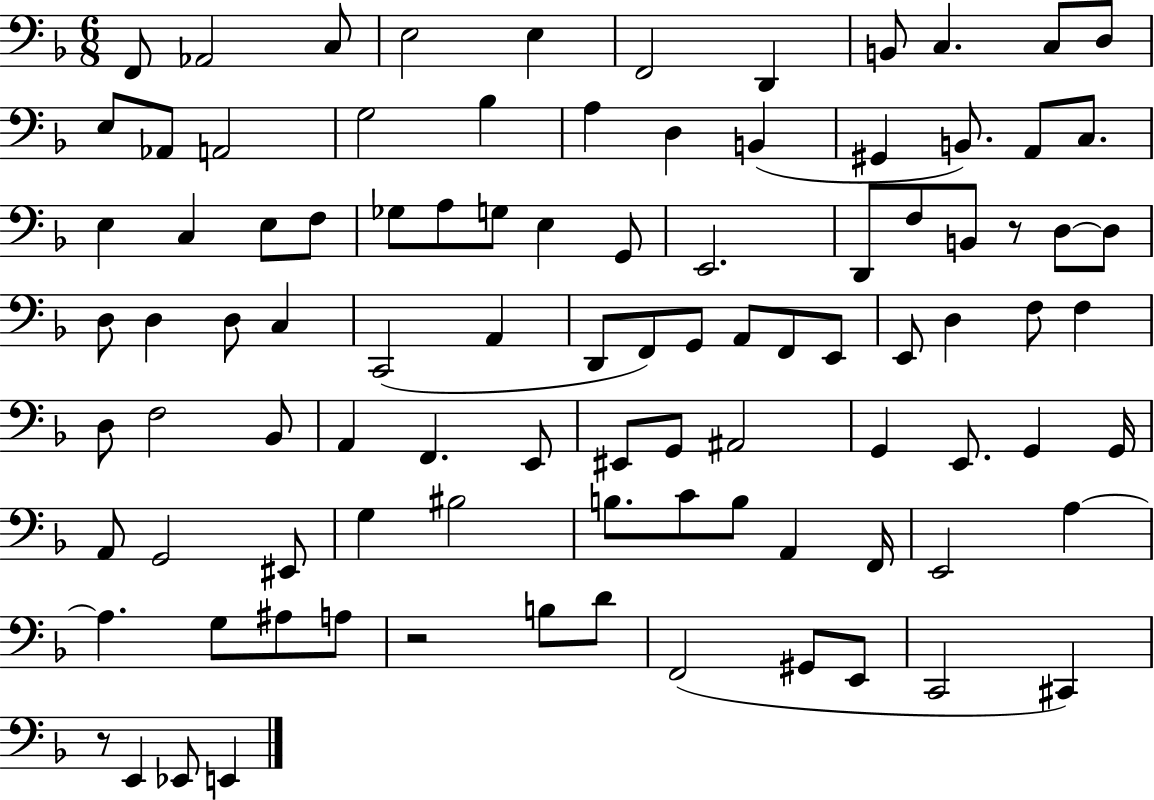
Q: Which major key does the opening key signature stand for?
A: F major